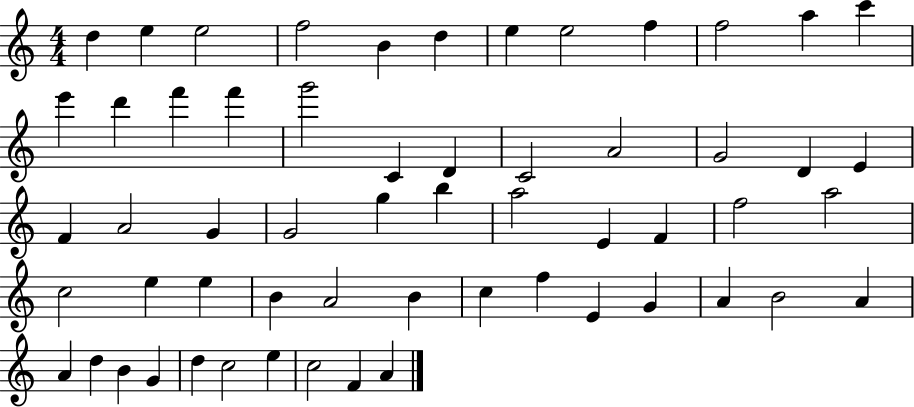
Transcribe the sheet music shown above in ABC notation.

X:1
T:
M:4/4
L:1/8
K:C
d2 e2 e4 | f4 B2 d2 | e2 e4 f2 | f4 a2 c'2 |
e'2 d'2 f'2 f'2 | g'4 C2 D2 | C4 A4 | G4 D2 E2 |
F2 A4 G2 | G4 g2 b2 | a4 E2 F2 | f4 a4 |
c4 e2 e2 | B2 A4 B2 | c2 f2 E2 G2 | A2 B4 A2 |
A2 d2 B2 G2 | d2 c4 e2 | c4 F2 A2 |]